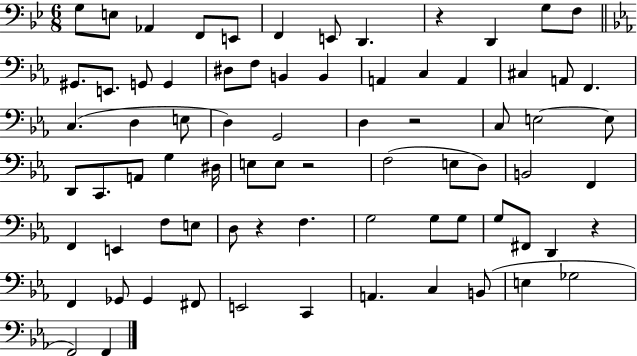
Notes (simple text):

G3/e E3/e Ab2/q F2/e E2/e F2/q E2/e D2/q. R/q D2/q G3/e F3/e G#2/e. E2/e. G2/e G2/q D#3/e F3/e B2/q B2/q A2/q C3/q A2/q C#3/q A2/e F2/q. C3/q. D3/q E3/e D3/q G2/h D3/q R/h C3/e E3/h E3/e D2/e C2/e. A2/e G3/q D#3/s E3/e E3/e R/h F3/h E3/e D3/e B2/h F2/q F2/q E2/q F3/e E3/e D3/e R/q F3/q. G3/h G3/e G3/e G3/e F#2/e D2/q R/q F2/q Gb2/e Gb2/q F#2/e E2/h C2/q A2/q. C3/q B2/e E3/q Gb3/h F2/h F2/q